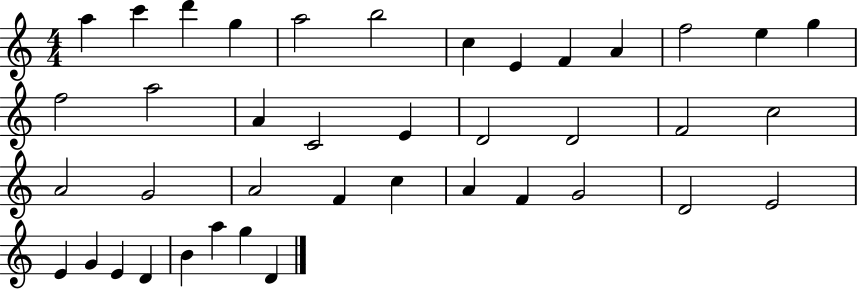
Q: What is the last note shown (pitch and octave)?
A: D4